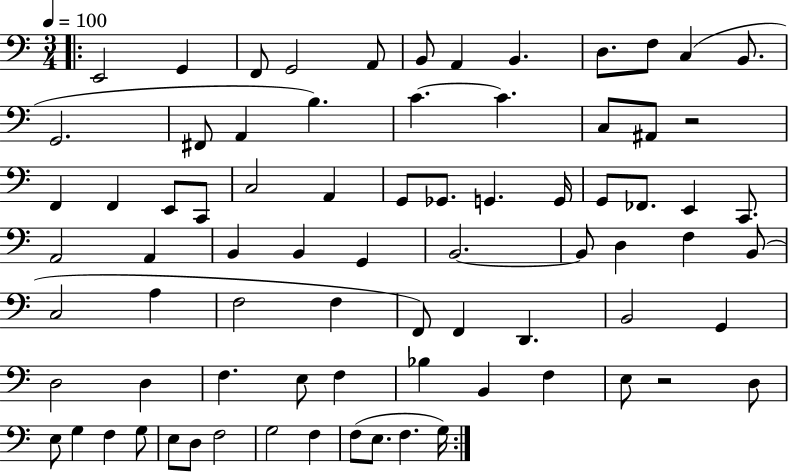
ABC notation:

X:1
T:
M:3/4
L:1/8
Q:1/4=100
K:C clef=bass
|: E,,4 G,,2 | F,, G,,4 A,, | B,, A,,2 B,,3 | D,3/2 F, (C,2 B,,3/2 |
G,,6 | ^F,, A,,2 B,3) | C3- C3 | C, ^A,, z4 |
F,,2 F,,2 E,, C,, | C,4 A,,2 | G,, _G,,3/2 =G,,3 =G,,/2 | G,, _F,,3/2 E,,2 C,,3/2 |
A,,4 A,,2 | B,,2 B,,2 G,,2 | B,,6- | B,, D,2 F,2 (B,, |
C,4 A,2 | F,4 F,2 | F,,) F,,2 D,,3 | B,,4 G,,2 |
D,4 D,2 | F,3 E, F,2 | _B,2 =B,,2 F,2 | E, z4 D, |
E, G,2 F,2 G, | E, D, F,4 | G,4 F,2 | (F, E,3/2 F,3 G,/2) :|